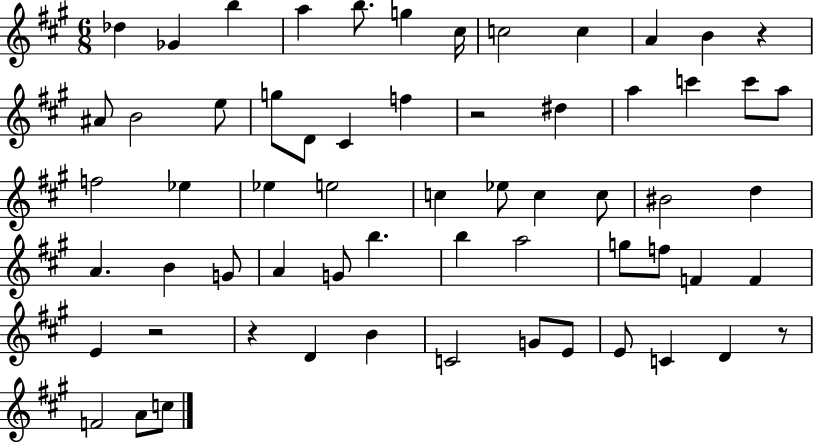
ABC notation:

X:1
T:
M:6/8
L:1/8
K:A
_d2 _G2 b2 | a2 b3/2 =g2 c/2 | =c4 =c2 | A2 B2 z2 |
^A B4 e | =g D C2 =f2 | z4 ^d2 | a2 =c'2 =c' a |
=f4 _e2 | _e2 =e4 | =c2 _e =c2 =c | ^B4 d2 |
A3 B2 =G | A2 =G b3 | b2 a4 | =g =f =F2 =F2 |
E2 z4 | z2 D2 B2 | =C4 =G E | E =C2 D2 z |
=F4 A =c |]